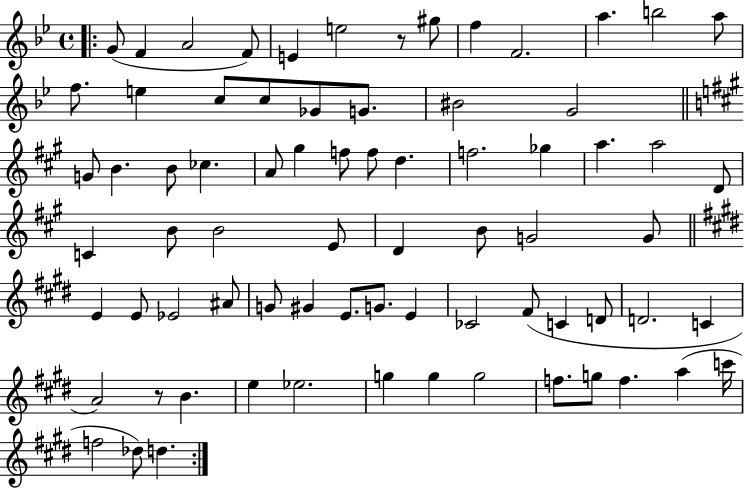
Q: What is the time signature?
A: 4/4